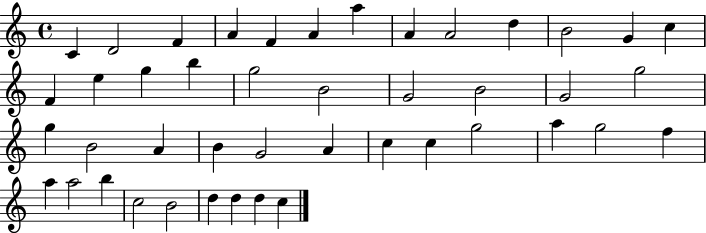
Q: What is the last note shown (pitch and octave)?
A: C5